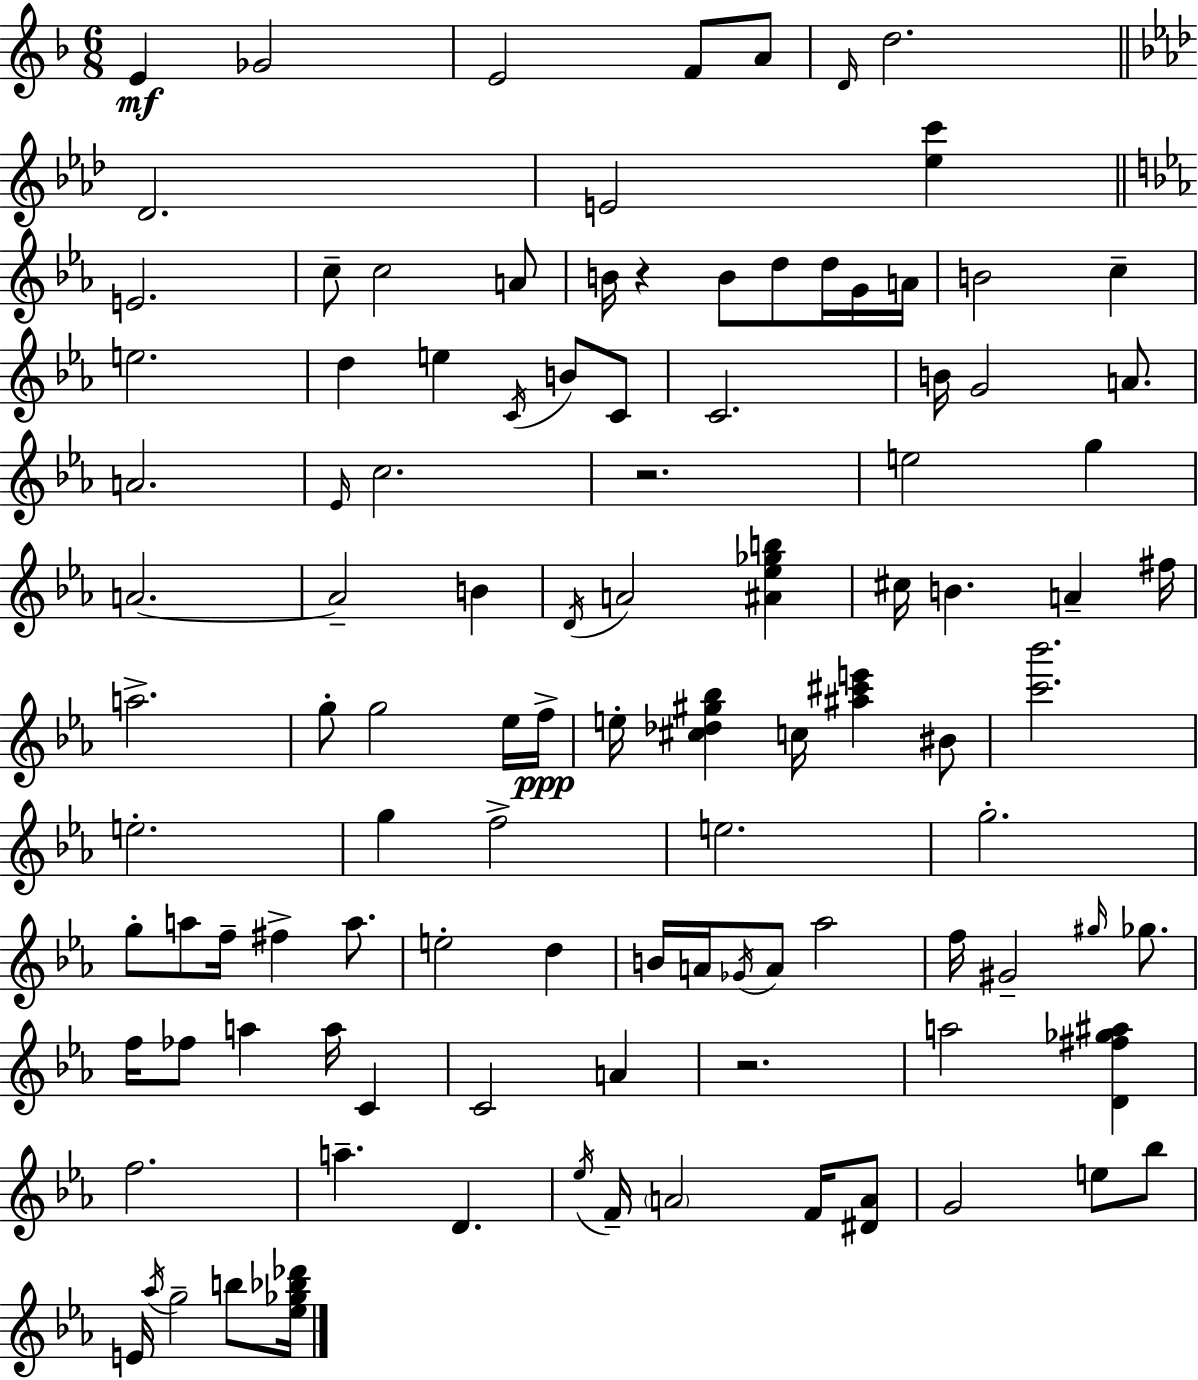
{
  \clef treble
  \numericTimeSignature
  \time 6/8
  \key d \minor
  e'4\mf ges'2 | e'2 f'8 a'8 | \grace { d'16 } d''2. | \bar "||" \break \key aes \major des'2. | e'2 <ees'' c'''>4 | \bar "||" \break \key c \minor e'2. | c''8-- c''2 a'8 | b'16 r4 b'8 d''8 d''16 g'16 a'16 | b'2 c''4-- | \break e''2. | d''4 e''4 \acciaccatura { c'16 } b'8 c'8 | c'2. | b'16 g'2 a'8. | \break a'2. | \grace { ees'16 } c''2. | r2. | e''2 g''4 | \break a'2.~ | a'2-- b'4 | \acciaccatura { d'16 } a'2 <ais' ees'' ges'' b''>4 | cis''16 b'4. a'4-- fis''16 | \break a''2.-> | g''8-. g''2 ees''16 f''16->\ppp | e''16-. <cis'' des'' gis'' bes''>4 c''16 <ais'' cis''' e'''>4 bis'8 | <c''' bes'''>2. | \break e''2.-. | g''4 f''2-> | e''2. | g''2.-. | \break g''8-. a''8 f''16-- fis''4-> a''8. | e''2-. d''4 | b'16 a'16 \acciaccatura { ges'16 } a'8 aes''2 | f''16 gis'2-- \grace { gis''16 } ges''8. | \break f''16 fes''8 a''4 a''16 c'4 | c'2 a'4 | r2. | a''2 <d' fis'' ges'' ais''>4 | \break f''2. | a''4.-- d'4. | \acciaccatura { ees''16 } f'16-- \parenthesize a'2 f'16 <dis' a'>8 | g'2 e''8 bes''8 | \break e'16 \acciaccatura { aes''16 } g''2-- b''8 <ees'' ges'' bes'' des'''>16 | \bar "|."
}